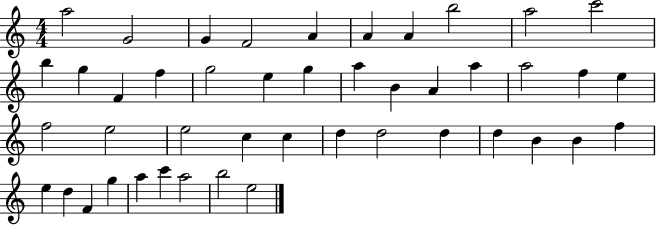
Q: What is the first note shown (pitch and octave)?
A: A5